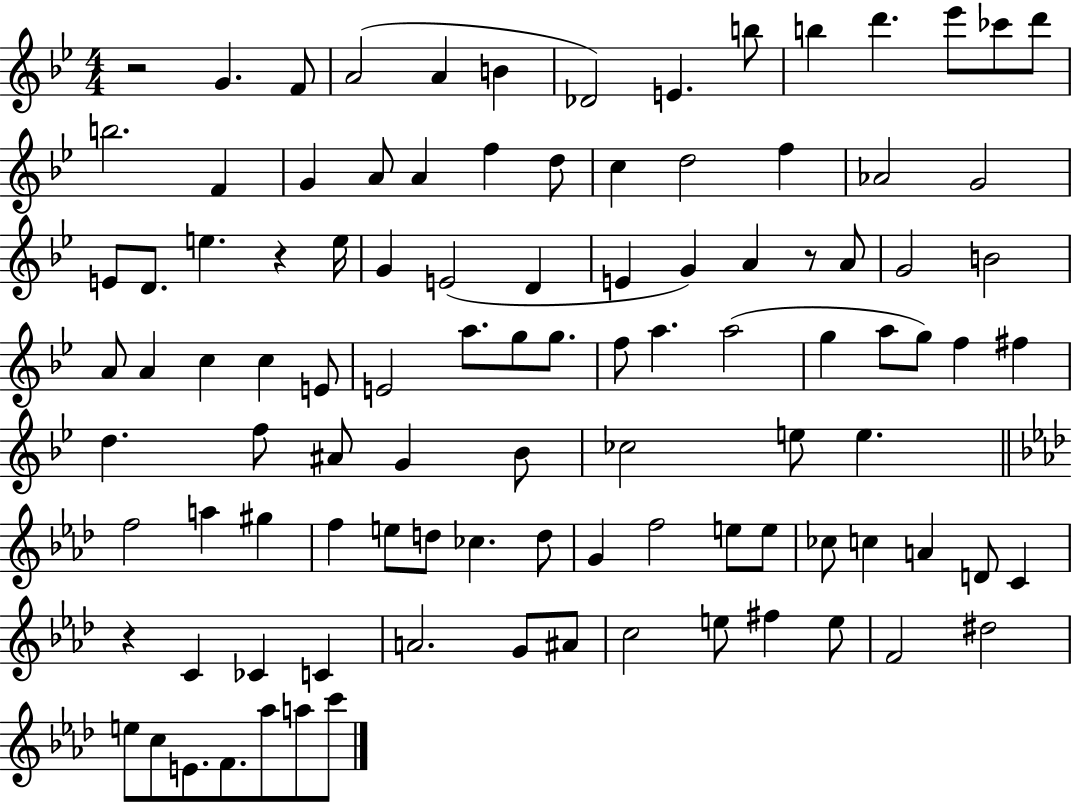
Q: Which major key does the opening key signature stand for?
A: Bb major